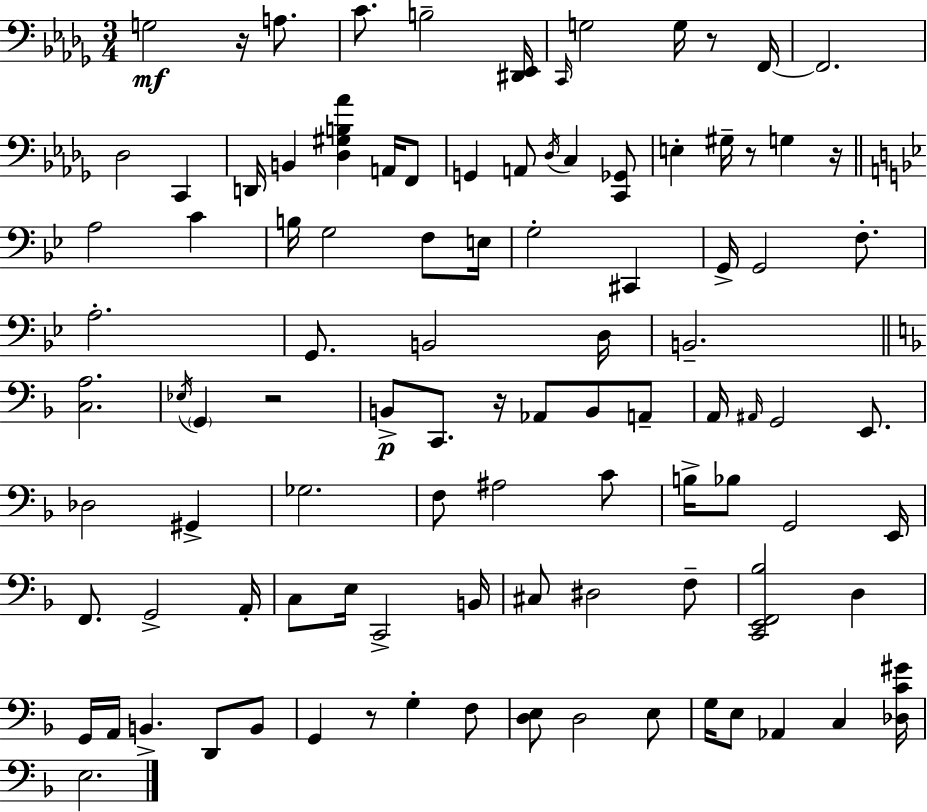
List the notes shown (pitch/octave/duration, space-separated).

G3/h R/s A3/e. C4/e. B3/h [D#2,Eb2]/s {C2/s} G3/h G3/s R/e F2/s F2/h. Db3/h C2/q D2/s B2/q [Db3,G#3,B3,Ab4]/q A2/s F2/e G2/q A2/e {Db3/s} C3/q [C2,Gb2]/e E3/q G#3/s R/e G3/q R/s A3/h C4/q B3/s G3/h F3/e E3/s G3/h C#2/q G2/s G2/h F3/e. A3/h. G2/e. B2/h D3/s B2/h. [C3,A3]/h. {Eb3/s} G2/q R/h B2/e C2/e. R/s Ab2/e B2/e A2/e A2/s {A#2/s} G2/h E2/e. Db3/h G#2/q Gb3/h. F3/e A#3/h C4/e B3/s Bb3/e G2/h E2/s F2/e. G2/h A2/s C3/e E3/s C2/h B2/s C#3/e D#3/h F3/e [C2,E2,F2,Bb3]/h D3/q G2/s A2/s B2/q. D2/e B2/e G2/q R/e G3/q F3/e [D3,E3]/e D3/h E3/e G3/s E3/e Ab2/q C3/q [Db3,C4,G#4]/s E3/h.